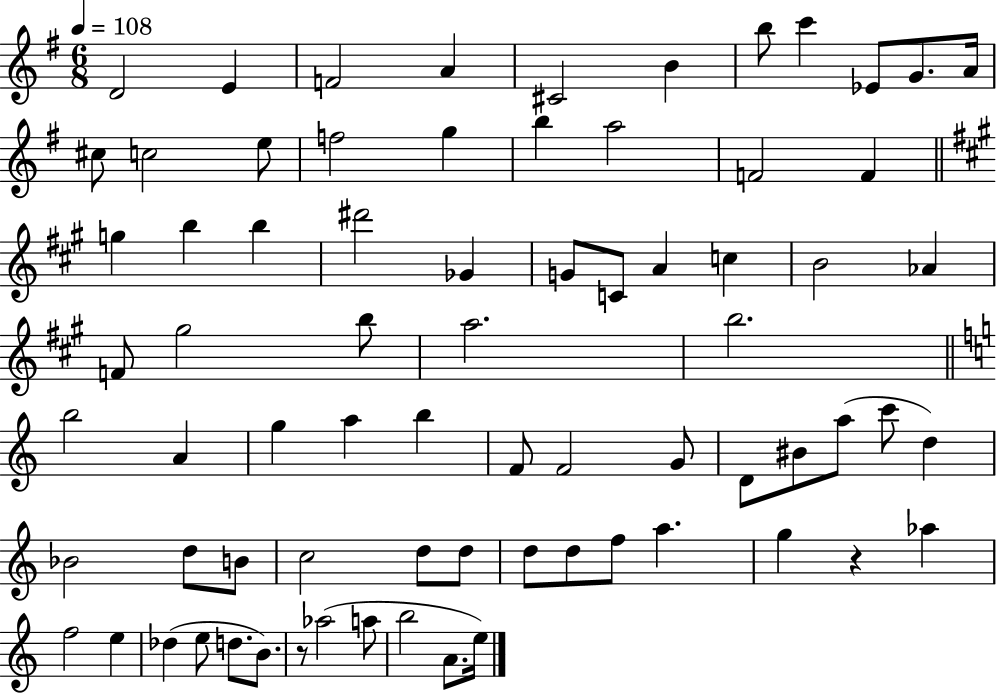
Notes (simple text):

D4/h E4/q F4/h A4/q C#4/h B4/q B5/e C6/q Eb4/e G4/e. A4/s C#5/e C5/h E5/e F5/h G5/q B5/q A5/h F4/h F4/q G5/q B5/q B5/q D#6/h Gb4/q G4/e C4/e A4/q C5/q B4/h Ab4/q F4/e G#5/h B5/e A5/h. B5/h. B5/h A4/q G5/q A5/q B5/q F4/e F4/h G4/e D4/e B#4/e A5/e C6/e D5/q Bb4/h D5/e B4/e C5/h D5/e D5/e D5/e D5/e F5/e A5/q. G5/q R/q Ab5/q F5/h E5/q Db5/q E5/e D5/e. B4/e. R/e Ab5/h A5/e B5/h A4/e. E5/s